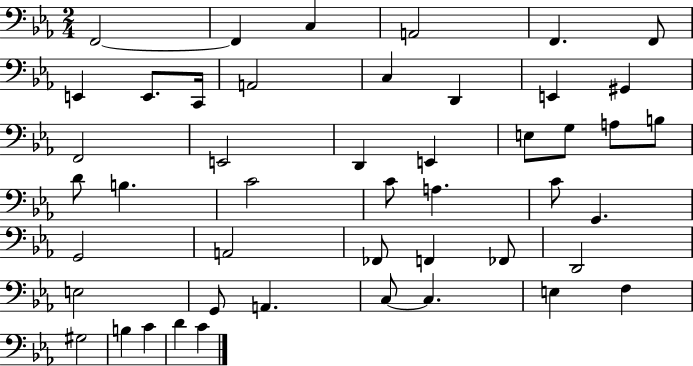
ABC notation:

X:1
T:
M:2/4
L:1/8
K:Eb clef=bass
F,,4- | F,,2 C,2 | =A,,4 | F,,3 F,, |
=E,,2 =E,,3/2 C,,/2 | =A,,4 | C,2 D,,2 | =E,,2 ^G,,2 |
F,,4 | =E,,4 | D,,2 =E,,2 | =E, G, =A, =B, |
D =B,3 | C4 | C =A,3 | C G,,3 |
G,,4 | =A,,4 | _F,, =F,,2 _F,, | D,,4 |
=E,4 | G,, =A,,3 | C,- C,3 | =E,2 F,2 |
^G,4 | =B,2 C2 | D2 C2 |]